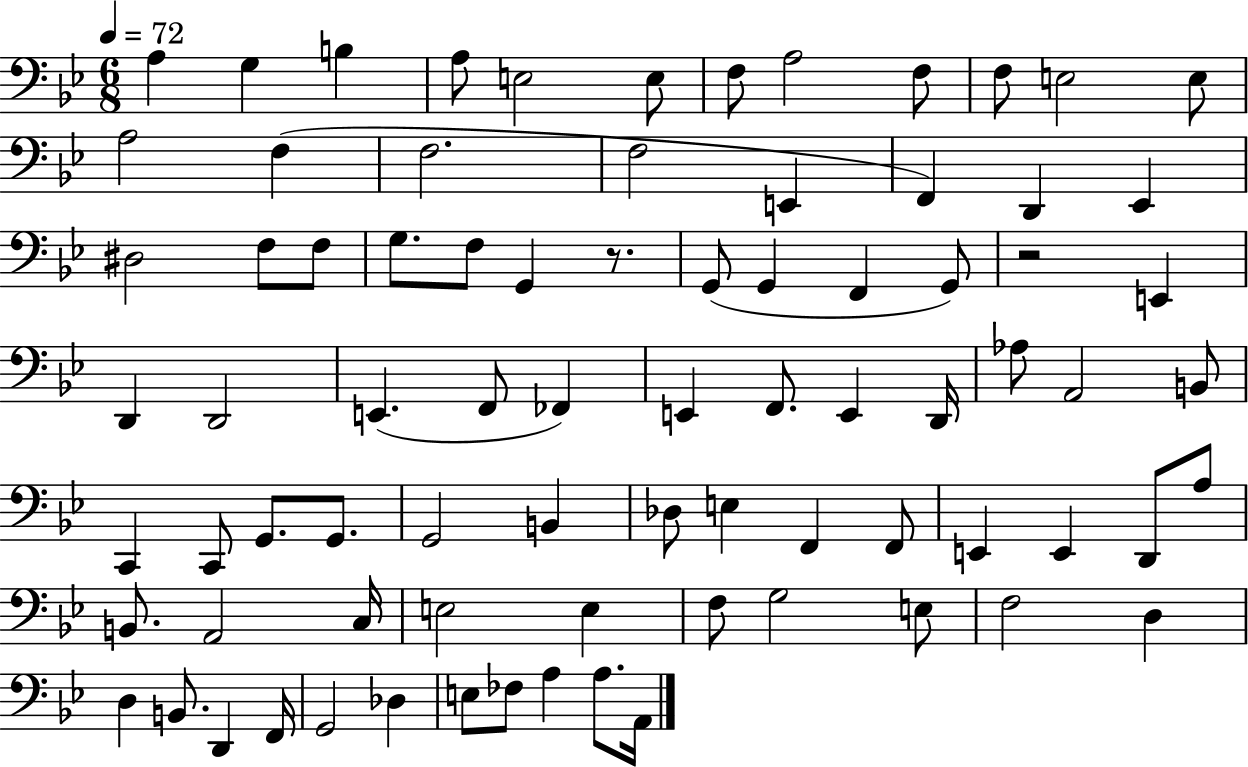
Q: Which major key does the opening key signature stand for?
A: Bb major